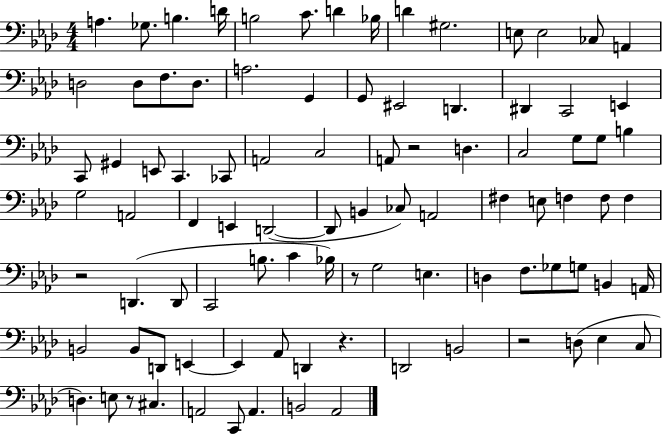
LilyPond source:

{
  \clef bass
  \numericTimeSignature
  \time 4/4
  \key aes \major
  a4. ges8. b4. d'16 | b2 c'8. d'4 bes16 | d'4 gis2. | e8 e2 ces8 a,4 | \break d2 d8 f8. d8. | a2. g,4 | g,8 eis,2 d,4. | dis,4 c,2 e,4 | \break c,8 gis,4 e,8 c,4. ces,8 | a,2 c2 | a,8 r2 d4. | c2 g8 g8 b4 | \break g2 a,2 | f,4 e,4 d,2~( | d,8 b,4 ces8) a,2 | fis4 e8 f4 f8 f4 | \break r2 d,4.( d,8 | c,2 b8. c'4 bes16) | r8 g2 e4. | d4 f8. ges8 g8 b,4 a,16 | \break b,2 b,8 d,8 e,4~ | e,4 aes,8 d,4 r4. | d,2 b,2 | r2 d8( ees4 c8 | \break d4.) e8 r8 cis4. | a,2 c,8 a,4. | b,2 aes,2 | \bar "|."
}